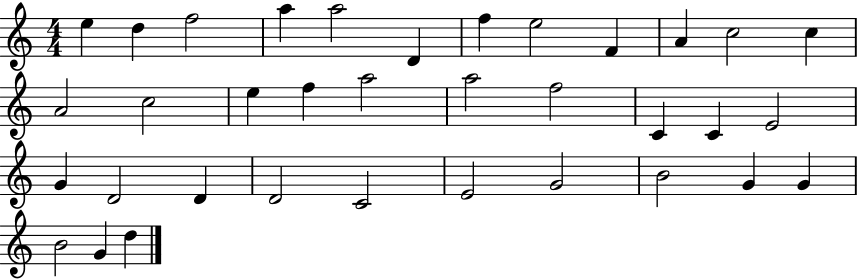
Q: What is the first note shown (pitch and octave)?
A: E5